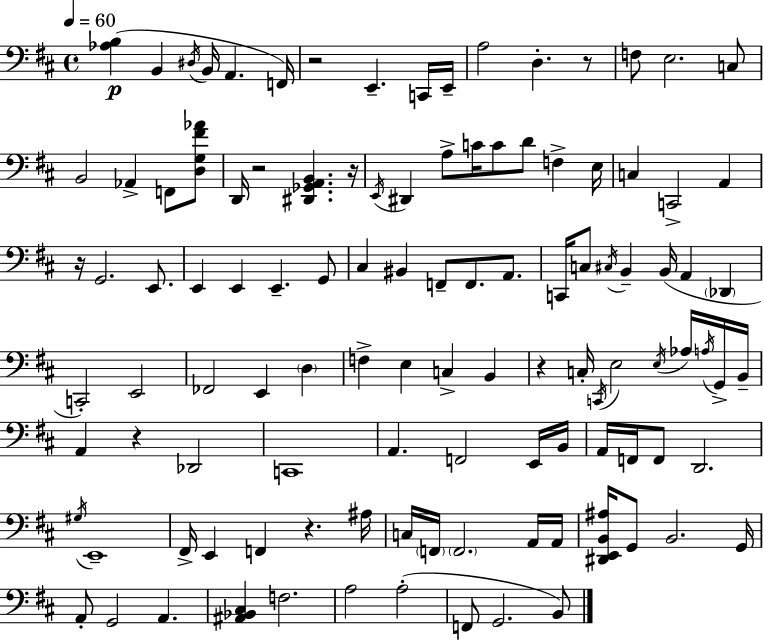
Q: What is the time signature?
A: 4/4